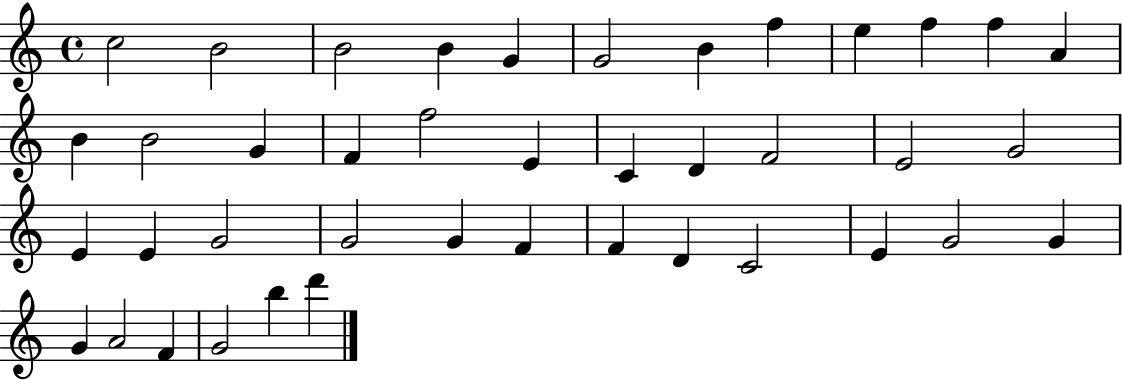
{
  \clef treble
  \time 4/4
  \defaultTimeSignature
  \key c \major
  c''2 b'2 | b'2 b'4 g'4 | g'2 b'4 f''4 | e''4 f''4 f''4 a'4 | \break b'4 b'2 g'4 | f'4 f''2 e'4 | c'4 d'4 f'2 | e'2 g'2 | \break e'4 e'4 g'2 | g'2 g'4 f'4 | f'4 d'4 c'2 | e'4 g'2 g'4 | \break g'4 a'2 f'4 | g'2 b''4 d'''4 | \bar "|."
}